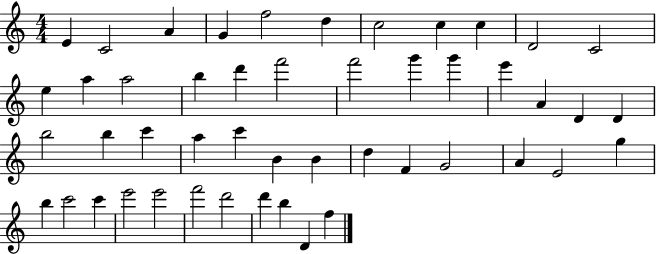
X:1
T:
M:4/4
L:1/8
K:C
E2 C4 A2 | G2 f4 d2 | c4 c2 c2 | D4 C4 |
e2 a2 a4 | b2 d'2 f'4 | f'4 g'2 g'2 | e'2 A2 D2 D2 |
b4 b2 c'2 | a2 c'2 B2 B2 | d2 F2 G4 | A2 E4 g2 |
b2 c'4 c'2 | e'4 e'4 | f'4 d'4 | d'2 b2 D2 f2 |]